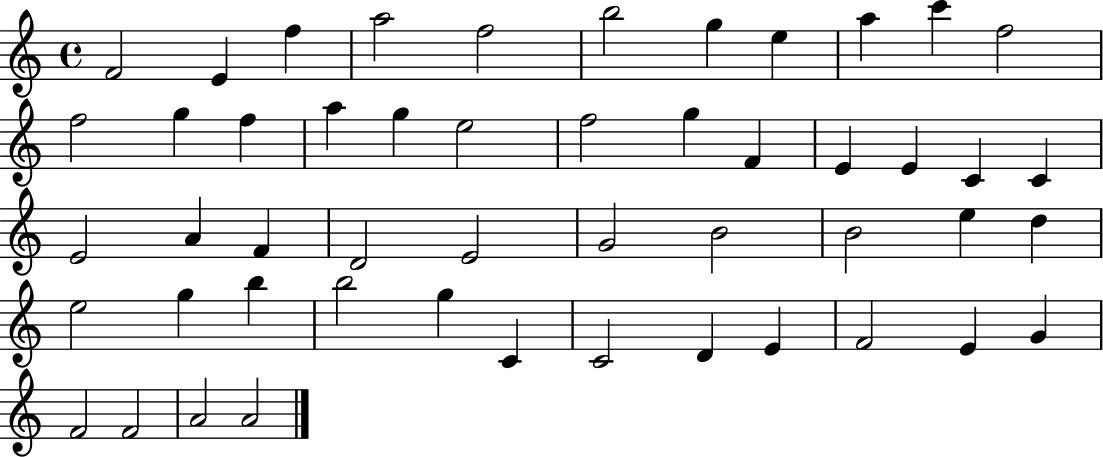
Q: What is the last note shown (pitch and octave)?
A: A4